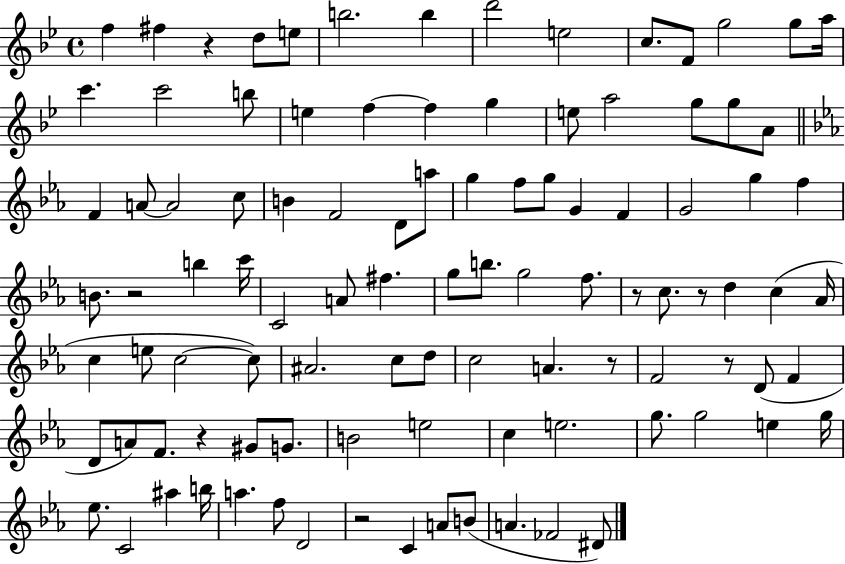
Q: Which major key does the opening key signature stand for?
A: Bb major